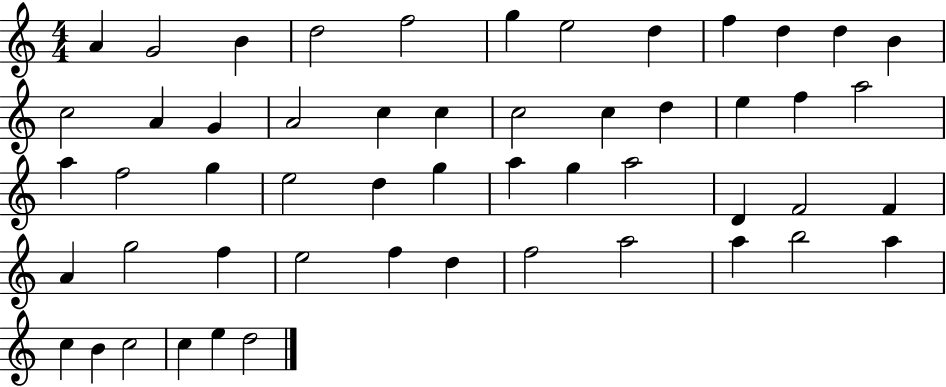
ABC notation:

X:1
T:
M:4/4
L:1/8
K:C
A2 G4 B2 | d4 f4 | g2 e4 d2 | f2 d2 d2 B2 |
c4 A2 G2 | A4 c2 c2 | c4 c2 d2 | e2 f2 a4 |
a2 f4 g2 | e4 d2 g2 | a2 g2 a4 | D2 F4 F2 |
A2 g4 f2 | e4 f2 d2 | f4 a4 | a2 b4 a2 |
c2 B2 c4 | c2 e2 d4 |]